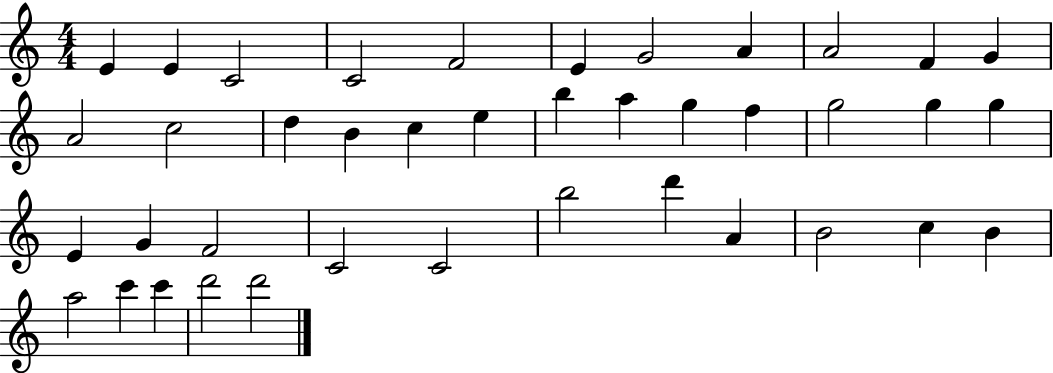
X:1
T:
M:4/4
L:1/8
K:C
E2 E2 C4 | C4 F4 | E2 G4 A2 | A4 F2 G2 |
A4 c4 | d2 B2 c2 e2 | b2 a2 g2 f2 | g4 g2 g2 |
E2 G2 F4 | C4 C4 | b4 d'2 A2 | B4 c2 B2 |
a4 c'2 c'2 | d'4 d'4 |]